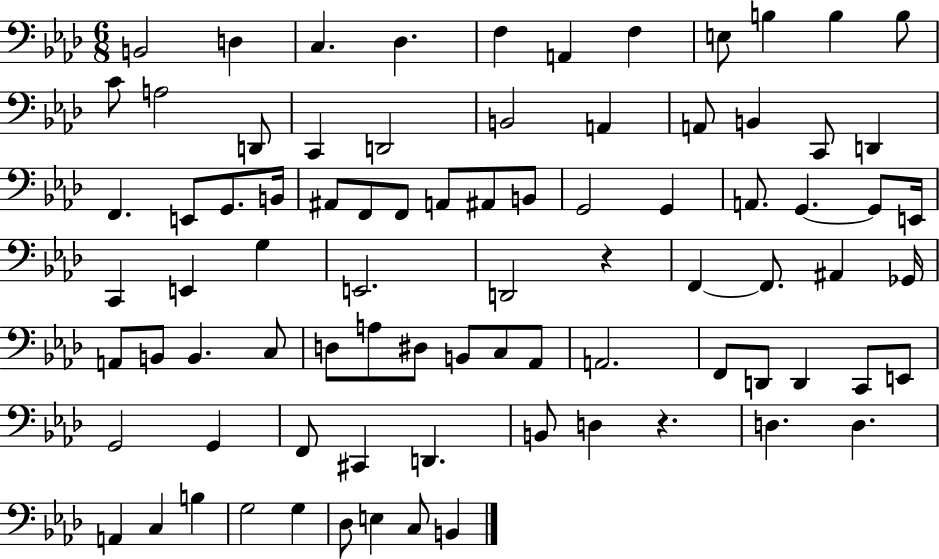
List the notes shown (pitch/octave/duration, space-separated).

B2/h D3/q C3/q. Db3/q. F3/q A2/q F3/q E3/e B3/q B3/q B3/e C4/e A3/h D2/e C2/q D2/h B2/h A2/q A2/e B2/q C2/e D2/q F2/q. E2/e G2/e. B2/s A#2/e F2/e F2/e A2/e A#2/e B2/e G2/h G2/q A2/e. G2/q. G2/e E2/s C2/q E2/q G3/q E2/h. D2/h R/q F2/q F2/e. A#2/q Gb2/s A2/e B2/e B2/q. C3/e D3/e A3/e D#3/e B2/e C3/e Ab2/e A2/h. F2/e D2/e D2/q C2/e E2/e G2/h G2/q F2/e C#2/q D2/q. B2/e D3/q R/q. D3/q. D3/q. A2/q C3/q B3/q G3/h G3/q Db3/e E3/q C3/e B2/q